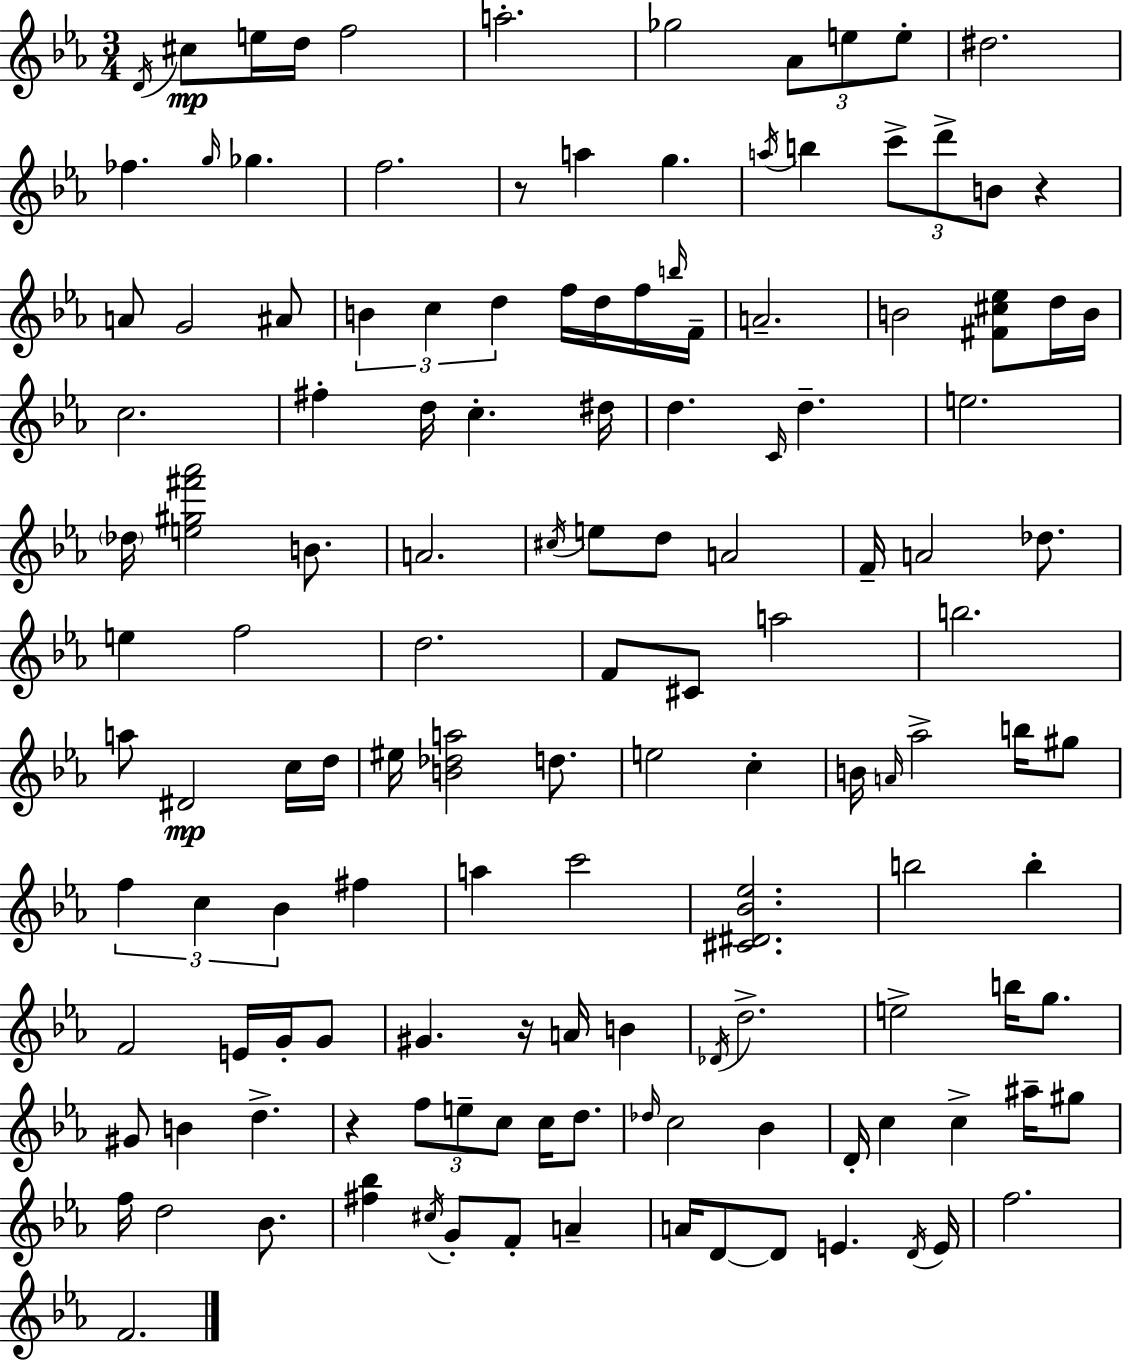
{D4/s} C#5/e E5/s D5/s F5/h A5/h. Gb5/h 3(Ab4/e E5/e E5/e) D#5/h. Fb5/q. {G5/s} Gb5/q. F5/h. R/e A5/q G5/q. {A5/s} B5/q 3(C6/e D6/e B4/e) R/q A4/e G4/h A#4/e 3(B4/q C5/q D5/q) F5/s D5/s F5/s {B5/s} F4/s A4/h. B4/h [F#4,C#5,Eb5]/e D5/s B4/s C5/h. F#5/q D5/s C5/q. D#5/s D5/q. {C4/s} D5/q. E5/h. Db5/s [E5,G#5,F#6,Ab6]/h B4/e. A4/h. {C#5/s} E5/e D5/e A4/h F4/s A4/h Db5/e. E5/q F5/h D5/h. F4/e C#4/e A5/h B5/h. A5/e D#4/h C5/s D5/s E#5/s [B4,Db5,A5]/h D5/e. E5/h C5/q B4/s {A4/s} Ab5/h B5/s G#5/e 3(F5/q C5/q Bb4/q) F#5/q A5/q C6/h [C#4,D#4,Bb4,Eb5]/h. B5/h B5/q F4/h E4/s G4/s G4/e G#4/q. R/s A4/s B4/q {Db4/s} D5/h. E5/h B5/s G5/e. G#4/e B4/q D5/q. R/q 3(F5/e E5/e C5/e) C5/s D5/e. {Db5/s} C5/h Bb4/q D4/s C5/q C5/q A#5/s G#5/e F5/s D5/h Bb4/e. [F#5,Bb5]/q {C#5/s} G4/e F4/e A4/q A4/s D4/e D4/e E4/q. {D4/s} E4/s F5/h. F4/h.